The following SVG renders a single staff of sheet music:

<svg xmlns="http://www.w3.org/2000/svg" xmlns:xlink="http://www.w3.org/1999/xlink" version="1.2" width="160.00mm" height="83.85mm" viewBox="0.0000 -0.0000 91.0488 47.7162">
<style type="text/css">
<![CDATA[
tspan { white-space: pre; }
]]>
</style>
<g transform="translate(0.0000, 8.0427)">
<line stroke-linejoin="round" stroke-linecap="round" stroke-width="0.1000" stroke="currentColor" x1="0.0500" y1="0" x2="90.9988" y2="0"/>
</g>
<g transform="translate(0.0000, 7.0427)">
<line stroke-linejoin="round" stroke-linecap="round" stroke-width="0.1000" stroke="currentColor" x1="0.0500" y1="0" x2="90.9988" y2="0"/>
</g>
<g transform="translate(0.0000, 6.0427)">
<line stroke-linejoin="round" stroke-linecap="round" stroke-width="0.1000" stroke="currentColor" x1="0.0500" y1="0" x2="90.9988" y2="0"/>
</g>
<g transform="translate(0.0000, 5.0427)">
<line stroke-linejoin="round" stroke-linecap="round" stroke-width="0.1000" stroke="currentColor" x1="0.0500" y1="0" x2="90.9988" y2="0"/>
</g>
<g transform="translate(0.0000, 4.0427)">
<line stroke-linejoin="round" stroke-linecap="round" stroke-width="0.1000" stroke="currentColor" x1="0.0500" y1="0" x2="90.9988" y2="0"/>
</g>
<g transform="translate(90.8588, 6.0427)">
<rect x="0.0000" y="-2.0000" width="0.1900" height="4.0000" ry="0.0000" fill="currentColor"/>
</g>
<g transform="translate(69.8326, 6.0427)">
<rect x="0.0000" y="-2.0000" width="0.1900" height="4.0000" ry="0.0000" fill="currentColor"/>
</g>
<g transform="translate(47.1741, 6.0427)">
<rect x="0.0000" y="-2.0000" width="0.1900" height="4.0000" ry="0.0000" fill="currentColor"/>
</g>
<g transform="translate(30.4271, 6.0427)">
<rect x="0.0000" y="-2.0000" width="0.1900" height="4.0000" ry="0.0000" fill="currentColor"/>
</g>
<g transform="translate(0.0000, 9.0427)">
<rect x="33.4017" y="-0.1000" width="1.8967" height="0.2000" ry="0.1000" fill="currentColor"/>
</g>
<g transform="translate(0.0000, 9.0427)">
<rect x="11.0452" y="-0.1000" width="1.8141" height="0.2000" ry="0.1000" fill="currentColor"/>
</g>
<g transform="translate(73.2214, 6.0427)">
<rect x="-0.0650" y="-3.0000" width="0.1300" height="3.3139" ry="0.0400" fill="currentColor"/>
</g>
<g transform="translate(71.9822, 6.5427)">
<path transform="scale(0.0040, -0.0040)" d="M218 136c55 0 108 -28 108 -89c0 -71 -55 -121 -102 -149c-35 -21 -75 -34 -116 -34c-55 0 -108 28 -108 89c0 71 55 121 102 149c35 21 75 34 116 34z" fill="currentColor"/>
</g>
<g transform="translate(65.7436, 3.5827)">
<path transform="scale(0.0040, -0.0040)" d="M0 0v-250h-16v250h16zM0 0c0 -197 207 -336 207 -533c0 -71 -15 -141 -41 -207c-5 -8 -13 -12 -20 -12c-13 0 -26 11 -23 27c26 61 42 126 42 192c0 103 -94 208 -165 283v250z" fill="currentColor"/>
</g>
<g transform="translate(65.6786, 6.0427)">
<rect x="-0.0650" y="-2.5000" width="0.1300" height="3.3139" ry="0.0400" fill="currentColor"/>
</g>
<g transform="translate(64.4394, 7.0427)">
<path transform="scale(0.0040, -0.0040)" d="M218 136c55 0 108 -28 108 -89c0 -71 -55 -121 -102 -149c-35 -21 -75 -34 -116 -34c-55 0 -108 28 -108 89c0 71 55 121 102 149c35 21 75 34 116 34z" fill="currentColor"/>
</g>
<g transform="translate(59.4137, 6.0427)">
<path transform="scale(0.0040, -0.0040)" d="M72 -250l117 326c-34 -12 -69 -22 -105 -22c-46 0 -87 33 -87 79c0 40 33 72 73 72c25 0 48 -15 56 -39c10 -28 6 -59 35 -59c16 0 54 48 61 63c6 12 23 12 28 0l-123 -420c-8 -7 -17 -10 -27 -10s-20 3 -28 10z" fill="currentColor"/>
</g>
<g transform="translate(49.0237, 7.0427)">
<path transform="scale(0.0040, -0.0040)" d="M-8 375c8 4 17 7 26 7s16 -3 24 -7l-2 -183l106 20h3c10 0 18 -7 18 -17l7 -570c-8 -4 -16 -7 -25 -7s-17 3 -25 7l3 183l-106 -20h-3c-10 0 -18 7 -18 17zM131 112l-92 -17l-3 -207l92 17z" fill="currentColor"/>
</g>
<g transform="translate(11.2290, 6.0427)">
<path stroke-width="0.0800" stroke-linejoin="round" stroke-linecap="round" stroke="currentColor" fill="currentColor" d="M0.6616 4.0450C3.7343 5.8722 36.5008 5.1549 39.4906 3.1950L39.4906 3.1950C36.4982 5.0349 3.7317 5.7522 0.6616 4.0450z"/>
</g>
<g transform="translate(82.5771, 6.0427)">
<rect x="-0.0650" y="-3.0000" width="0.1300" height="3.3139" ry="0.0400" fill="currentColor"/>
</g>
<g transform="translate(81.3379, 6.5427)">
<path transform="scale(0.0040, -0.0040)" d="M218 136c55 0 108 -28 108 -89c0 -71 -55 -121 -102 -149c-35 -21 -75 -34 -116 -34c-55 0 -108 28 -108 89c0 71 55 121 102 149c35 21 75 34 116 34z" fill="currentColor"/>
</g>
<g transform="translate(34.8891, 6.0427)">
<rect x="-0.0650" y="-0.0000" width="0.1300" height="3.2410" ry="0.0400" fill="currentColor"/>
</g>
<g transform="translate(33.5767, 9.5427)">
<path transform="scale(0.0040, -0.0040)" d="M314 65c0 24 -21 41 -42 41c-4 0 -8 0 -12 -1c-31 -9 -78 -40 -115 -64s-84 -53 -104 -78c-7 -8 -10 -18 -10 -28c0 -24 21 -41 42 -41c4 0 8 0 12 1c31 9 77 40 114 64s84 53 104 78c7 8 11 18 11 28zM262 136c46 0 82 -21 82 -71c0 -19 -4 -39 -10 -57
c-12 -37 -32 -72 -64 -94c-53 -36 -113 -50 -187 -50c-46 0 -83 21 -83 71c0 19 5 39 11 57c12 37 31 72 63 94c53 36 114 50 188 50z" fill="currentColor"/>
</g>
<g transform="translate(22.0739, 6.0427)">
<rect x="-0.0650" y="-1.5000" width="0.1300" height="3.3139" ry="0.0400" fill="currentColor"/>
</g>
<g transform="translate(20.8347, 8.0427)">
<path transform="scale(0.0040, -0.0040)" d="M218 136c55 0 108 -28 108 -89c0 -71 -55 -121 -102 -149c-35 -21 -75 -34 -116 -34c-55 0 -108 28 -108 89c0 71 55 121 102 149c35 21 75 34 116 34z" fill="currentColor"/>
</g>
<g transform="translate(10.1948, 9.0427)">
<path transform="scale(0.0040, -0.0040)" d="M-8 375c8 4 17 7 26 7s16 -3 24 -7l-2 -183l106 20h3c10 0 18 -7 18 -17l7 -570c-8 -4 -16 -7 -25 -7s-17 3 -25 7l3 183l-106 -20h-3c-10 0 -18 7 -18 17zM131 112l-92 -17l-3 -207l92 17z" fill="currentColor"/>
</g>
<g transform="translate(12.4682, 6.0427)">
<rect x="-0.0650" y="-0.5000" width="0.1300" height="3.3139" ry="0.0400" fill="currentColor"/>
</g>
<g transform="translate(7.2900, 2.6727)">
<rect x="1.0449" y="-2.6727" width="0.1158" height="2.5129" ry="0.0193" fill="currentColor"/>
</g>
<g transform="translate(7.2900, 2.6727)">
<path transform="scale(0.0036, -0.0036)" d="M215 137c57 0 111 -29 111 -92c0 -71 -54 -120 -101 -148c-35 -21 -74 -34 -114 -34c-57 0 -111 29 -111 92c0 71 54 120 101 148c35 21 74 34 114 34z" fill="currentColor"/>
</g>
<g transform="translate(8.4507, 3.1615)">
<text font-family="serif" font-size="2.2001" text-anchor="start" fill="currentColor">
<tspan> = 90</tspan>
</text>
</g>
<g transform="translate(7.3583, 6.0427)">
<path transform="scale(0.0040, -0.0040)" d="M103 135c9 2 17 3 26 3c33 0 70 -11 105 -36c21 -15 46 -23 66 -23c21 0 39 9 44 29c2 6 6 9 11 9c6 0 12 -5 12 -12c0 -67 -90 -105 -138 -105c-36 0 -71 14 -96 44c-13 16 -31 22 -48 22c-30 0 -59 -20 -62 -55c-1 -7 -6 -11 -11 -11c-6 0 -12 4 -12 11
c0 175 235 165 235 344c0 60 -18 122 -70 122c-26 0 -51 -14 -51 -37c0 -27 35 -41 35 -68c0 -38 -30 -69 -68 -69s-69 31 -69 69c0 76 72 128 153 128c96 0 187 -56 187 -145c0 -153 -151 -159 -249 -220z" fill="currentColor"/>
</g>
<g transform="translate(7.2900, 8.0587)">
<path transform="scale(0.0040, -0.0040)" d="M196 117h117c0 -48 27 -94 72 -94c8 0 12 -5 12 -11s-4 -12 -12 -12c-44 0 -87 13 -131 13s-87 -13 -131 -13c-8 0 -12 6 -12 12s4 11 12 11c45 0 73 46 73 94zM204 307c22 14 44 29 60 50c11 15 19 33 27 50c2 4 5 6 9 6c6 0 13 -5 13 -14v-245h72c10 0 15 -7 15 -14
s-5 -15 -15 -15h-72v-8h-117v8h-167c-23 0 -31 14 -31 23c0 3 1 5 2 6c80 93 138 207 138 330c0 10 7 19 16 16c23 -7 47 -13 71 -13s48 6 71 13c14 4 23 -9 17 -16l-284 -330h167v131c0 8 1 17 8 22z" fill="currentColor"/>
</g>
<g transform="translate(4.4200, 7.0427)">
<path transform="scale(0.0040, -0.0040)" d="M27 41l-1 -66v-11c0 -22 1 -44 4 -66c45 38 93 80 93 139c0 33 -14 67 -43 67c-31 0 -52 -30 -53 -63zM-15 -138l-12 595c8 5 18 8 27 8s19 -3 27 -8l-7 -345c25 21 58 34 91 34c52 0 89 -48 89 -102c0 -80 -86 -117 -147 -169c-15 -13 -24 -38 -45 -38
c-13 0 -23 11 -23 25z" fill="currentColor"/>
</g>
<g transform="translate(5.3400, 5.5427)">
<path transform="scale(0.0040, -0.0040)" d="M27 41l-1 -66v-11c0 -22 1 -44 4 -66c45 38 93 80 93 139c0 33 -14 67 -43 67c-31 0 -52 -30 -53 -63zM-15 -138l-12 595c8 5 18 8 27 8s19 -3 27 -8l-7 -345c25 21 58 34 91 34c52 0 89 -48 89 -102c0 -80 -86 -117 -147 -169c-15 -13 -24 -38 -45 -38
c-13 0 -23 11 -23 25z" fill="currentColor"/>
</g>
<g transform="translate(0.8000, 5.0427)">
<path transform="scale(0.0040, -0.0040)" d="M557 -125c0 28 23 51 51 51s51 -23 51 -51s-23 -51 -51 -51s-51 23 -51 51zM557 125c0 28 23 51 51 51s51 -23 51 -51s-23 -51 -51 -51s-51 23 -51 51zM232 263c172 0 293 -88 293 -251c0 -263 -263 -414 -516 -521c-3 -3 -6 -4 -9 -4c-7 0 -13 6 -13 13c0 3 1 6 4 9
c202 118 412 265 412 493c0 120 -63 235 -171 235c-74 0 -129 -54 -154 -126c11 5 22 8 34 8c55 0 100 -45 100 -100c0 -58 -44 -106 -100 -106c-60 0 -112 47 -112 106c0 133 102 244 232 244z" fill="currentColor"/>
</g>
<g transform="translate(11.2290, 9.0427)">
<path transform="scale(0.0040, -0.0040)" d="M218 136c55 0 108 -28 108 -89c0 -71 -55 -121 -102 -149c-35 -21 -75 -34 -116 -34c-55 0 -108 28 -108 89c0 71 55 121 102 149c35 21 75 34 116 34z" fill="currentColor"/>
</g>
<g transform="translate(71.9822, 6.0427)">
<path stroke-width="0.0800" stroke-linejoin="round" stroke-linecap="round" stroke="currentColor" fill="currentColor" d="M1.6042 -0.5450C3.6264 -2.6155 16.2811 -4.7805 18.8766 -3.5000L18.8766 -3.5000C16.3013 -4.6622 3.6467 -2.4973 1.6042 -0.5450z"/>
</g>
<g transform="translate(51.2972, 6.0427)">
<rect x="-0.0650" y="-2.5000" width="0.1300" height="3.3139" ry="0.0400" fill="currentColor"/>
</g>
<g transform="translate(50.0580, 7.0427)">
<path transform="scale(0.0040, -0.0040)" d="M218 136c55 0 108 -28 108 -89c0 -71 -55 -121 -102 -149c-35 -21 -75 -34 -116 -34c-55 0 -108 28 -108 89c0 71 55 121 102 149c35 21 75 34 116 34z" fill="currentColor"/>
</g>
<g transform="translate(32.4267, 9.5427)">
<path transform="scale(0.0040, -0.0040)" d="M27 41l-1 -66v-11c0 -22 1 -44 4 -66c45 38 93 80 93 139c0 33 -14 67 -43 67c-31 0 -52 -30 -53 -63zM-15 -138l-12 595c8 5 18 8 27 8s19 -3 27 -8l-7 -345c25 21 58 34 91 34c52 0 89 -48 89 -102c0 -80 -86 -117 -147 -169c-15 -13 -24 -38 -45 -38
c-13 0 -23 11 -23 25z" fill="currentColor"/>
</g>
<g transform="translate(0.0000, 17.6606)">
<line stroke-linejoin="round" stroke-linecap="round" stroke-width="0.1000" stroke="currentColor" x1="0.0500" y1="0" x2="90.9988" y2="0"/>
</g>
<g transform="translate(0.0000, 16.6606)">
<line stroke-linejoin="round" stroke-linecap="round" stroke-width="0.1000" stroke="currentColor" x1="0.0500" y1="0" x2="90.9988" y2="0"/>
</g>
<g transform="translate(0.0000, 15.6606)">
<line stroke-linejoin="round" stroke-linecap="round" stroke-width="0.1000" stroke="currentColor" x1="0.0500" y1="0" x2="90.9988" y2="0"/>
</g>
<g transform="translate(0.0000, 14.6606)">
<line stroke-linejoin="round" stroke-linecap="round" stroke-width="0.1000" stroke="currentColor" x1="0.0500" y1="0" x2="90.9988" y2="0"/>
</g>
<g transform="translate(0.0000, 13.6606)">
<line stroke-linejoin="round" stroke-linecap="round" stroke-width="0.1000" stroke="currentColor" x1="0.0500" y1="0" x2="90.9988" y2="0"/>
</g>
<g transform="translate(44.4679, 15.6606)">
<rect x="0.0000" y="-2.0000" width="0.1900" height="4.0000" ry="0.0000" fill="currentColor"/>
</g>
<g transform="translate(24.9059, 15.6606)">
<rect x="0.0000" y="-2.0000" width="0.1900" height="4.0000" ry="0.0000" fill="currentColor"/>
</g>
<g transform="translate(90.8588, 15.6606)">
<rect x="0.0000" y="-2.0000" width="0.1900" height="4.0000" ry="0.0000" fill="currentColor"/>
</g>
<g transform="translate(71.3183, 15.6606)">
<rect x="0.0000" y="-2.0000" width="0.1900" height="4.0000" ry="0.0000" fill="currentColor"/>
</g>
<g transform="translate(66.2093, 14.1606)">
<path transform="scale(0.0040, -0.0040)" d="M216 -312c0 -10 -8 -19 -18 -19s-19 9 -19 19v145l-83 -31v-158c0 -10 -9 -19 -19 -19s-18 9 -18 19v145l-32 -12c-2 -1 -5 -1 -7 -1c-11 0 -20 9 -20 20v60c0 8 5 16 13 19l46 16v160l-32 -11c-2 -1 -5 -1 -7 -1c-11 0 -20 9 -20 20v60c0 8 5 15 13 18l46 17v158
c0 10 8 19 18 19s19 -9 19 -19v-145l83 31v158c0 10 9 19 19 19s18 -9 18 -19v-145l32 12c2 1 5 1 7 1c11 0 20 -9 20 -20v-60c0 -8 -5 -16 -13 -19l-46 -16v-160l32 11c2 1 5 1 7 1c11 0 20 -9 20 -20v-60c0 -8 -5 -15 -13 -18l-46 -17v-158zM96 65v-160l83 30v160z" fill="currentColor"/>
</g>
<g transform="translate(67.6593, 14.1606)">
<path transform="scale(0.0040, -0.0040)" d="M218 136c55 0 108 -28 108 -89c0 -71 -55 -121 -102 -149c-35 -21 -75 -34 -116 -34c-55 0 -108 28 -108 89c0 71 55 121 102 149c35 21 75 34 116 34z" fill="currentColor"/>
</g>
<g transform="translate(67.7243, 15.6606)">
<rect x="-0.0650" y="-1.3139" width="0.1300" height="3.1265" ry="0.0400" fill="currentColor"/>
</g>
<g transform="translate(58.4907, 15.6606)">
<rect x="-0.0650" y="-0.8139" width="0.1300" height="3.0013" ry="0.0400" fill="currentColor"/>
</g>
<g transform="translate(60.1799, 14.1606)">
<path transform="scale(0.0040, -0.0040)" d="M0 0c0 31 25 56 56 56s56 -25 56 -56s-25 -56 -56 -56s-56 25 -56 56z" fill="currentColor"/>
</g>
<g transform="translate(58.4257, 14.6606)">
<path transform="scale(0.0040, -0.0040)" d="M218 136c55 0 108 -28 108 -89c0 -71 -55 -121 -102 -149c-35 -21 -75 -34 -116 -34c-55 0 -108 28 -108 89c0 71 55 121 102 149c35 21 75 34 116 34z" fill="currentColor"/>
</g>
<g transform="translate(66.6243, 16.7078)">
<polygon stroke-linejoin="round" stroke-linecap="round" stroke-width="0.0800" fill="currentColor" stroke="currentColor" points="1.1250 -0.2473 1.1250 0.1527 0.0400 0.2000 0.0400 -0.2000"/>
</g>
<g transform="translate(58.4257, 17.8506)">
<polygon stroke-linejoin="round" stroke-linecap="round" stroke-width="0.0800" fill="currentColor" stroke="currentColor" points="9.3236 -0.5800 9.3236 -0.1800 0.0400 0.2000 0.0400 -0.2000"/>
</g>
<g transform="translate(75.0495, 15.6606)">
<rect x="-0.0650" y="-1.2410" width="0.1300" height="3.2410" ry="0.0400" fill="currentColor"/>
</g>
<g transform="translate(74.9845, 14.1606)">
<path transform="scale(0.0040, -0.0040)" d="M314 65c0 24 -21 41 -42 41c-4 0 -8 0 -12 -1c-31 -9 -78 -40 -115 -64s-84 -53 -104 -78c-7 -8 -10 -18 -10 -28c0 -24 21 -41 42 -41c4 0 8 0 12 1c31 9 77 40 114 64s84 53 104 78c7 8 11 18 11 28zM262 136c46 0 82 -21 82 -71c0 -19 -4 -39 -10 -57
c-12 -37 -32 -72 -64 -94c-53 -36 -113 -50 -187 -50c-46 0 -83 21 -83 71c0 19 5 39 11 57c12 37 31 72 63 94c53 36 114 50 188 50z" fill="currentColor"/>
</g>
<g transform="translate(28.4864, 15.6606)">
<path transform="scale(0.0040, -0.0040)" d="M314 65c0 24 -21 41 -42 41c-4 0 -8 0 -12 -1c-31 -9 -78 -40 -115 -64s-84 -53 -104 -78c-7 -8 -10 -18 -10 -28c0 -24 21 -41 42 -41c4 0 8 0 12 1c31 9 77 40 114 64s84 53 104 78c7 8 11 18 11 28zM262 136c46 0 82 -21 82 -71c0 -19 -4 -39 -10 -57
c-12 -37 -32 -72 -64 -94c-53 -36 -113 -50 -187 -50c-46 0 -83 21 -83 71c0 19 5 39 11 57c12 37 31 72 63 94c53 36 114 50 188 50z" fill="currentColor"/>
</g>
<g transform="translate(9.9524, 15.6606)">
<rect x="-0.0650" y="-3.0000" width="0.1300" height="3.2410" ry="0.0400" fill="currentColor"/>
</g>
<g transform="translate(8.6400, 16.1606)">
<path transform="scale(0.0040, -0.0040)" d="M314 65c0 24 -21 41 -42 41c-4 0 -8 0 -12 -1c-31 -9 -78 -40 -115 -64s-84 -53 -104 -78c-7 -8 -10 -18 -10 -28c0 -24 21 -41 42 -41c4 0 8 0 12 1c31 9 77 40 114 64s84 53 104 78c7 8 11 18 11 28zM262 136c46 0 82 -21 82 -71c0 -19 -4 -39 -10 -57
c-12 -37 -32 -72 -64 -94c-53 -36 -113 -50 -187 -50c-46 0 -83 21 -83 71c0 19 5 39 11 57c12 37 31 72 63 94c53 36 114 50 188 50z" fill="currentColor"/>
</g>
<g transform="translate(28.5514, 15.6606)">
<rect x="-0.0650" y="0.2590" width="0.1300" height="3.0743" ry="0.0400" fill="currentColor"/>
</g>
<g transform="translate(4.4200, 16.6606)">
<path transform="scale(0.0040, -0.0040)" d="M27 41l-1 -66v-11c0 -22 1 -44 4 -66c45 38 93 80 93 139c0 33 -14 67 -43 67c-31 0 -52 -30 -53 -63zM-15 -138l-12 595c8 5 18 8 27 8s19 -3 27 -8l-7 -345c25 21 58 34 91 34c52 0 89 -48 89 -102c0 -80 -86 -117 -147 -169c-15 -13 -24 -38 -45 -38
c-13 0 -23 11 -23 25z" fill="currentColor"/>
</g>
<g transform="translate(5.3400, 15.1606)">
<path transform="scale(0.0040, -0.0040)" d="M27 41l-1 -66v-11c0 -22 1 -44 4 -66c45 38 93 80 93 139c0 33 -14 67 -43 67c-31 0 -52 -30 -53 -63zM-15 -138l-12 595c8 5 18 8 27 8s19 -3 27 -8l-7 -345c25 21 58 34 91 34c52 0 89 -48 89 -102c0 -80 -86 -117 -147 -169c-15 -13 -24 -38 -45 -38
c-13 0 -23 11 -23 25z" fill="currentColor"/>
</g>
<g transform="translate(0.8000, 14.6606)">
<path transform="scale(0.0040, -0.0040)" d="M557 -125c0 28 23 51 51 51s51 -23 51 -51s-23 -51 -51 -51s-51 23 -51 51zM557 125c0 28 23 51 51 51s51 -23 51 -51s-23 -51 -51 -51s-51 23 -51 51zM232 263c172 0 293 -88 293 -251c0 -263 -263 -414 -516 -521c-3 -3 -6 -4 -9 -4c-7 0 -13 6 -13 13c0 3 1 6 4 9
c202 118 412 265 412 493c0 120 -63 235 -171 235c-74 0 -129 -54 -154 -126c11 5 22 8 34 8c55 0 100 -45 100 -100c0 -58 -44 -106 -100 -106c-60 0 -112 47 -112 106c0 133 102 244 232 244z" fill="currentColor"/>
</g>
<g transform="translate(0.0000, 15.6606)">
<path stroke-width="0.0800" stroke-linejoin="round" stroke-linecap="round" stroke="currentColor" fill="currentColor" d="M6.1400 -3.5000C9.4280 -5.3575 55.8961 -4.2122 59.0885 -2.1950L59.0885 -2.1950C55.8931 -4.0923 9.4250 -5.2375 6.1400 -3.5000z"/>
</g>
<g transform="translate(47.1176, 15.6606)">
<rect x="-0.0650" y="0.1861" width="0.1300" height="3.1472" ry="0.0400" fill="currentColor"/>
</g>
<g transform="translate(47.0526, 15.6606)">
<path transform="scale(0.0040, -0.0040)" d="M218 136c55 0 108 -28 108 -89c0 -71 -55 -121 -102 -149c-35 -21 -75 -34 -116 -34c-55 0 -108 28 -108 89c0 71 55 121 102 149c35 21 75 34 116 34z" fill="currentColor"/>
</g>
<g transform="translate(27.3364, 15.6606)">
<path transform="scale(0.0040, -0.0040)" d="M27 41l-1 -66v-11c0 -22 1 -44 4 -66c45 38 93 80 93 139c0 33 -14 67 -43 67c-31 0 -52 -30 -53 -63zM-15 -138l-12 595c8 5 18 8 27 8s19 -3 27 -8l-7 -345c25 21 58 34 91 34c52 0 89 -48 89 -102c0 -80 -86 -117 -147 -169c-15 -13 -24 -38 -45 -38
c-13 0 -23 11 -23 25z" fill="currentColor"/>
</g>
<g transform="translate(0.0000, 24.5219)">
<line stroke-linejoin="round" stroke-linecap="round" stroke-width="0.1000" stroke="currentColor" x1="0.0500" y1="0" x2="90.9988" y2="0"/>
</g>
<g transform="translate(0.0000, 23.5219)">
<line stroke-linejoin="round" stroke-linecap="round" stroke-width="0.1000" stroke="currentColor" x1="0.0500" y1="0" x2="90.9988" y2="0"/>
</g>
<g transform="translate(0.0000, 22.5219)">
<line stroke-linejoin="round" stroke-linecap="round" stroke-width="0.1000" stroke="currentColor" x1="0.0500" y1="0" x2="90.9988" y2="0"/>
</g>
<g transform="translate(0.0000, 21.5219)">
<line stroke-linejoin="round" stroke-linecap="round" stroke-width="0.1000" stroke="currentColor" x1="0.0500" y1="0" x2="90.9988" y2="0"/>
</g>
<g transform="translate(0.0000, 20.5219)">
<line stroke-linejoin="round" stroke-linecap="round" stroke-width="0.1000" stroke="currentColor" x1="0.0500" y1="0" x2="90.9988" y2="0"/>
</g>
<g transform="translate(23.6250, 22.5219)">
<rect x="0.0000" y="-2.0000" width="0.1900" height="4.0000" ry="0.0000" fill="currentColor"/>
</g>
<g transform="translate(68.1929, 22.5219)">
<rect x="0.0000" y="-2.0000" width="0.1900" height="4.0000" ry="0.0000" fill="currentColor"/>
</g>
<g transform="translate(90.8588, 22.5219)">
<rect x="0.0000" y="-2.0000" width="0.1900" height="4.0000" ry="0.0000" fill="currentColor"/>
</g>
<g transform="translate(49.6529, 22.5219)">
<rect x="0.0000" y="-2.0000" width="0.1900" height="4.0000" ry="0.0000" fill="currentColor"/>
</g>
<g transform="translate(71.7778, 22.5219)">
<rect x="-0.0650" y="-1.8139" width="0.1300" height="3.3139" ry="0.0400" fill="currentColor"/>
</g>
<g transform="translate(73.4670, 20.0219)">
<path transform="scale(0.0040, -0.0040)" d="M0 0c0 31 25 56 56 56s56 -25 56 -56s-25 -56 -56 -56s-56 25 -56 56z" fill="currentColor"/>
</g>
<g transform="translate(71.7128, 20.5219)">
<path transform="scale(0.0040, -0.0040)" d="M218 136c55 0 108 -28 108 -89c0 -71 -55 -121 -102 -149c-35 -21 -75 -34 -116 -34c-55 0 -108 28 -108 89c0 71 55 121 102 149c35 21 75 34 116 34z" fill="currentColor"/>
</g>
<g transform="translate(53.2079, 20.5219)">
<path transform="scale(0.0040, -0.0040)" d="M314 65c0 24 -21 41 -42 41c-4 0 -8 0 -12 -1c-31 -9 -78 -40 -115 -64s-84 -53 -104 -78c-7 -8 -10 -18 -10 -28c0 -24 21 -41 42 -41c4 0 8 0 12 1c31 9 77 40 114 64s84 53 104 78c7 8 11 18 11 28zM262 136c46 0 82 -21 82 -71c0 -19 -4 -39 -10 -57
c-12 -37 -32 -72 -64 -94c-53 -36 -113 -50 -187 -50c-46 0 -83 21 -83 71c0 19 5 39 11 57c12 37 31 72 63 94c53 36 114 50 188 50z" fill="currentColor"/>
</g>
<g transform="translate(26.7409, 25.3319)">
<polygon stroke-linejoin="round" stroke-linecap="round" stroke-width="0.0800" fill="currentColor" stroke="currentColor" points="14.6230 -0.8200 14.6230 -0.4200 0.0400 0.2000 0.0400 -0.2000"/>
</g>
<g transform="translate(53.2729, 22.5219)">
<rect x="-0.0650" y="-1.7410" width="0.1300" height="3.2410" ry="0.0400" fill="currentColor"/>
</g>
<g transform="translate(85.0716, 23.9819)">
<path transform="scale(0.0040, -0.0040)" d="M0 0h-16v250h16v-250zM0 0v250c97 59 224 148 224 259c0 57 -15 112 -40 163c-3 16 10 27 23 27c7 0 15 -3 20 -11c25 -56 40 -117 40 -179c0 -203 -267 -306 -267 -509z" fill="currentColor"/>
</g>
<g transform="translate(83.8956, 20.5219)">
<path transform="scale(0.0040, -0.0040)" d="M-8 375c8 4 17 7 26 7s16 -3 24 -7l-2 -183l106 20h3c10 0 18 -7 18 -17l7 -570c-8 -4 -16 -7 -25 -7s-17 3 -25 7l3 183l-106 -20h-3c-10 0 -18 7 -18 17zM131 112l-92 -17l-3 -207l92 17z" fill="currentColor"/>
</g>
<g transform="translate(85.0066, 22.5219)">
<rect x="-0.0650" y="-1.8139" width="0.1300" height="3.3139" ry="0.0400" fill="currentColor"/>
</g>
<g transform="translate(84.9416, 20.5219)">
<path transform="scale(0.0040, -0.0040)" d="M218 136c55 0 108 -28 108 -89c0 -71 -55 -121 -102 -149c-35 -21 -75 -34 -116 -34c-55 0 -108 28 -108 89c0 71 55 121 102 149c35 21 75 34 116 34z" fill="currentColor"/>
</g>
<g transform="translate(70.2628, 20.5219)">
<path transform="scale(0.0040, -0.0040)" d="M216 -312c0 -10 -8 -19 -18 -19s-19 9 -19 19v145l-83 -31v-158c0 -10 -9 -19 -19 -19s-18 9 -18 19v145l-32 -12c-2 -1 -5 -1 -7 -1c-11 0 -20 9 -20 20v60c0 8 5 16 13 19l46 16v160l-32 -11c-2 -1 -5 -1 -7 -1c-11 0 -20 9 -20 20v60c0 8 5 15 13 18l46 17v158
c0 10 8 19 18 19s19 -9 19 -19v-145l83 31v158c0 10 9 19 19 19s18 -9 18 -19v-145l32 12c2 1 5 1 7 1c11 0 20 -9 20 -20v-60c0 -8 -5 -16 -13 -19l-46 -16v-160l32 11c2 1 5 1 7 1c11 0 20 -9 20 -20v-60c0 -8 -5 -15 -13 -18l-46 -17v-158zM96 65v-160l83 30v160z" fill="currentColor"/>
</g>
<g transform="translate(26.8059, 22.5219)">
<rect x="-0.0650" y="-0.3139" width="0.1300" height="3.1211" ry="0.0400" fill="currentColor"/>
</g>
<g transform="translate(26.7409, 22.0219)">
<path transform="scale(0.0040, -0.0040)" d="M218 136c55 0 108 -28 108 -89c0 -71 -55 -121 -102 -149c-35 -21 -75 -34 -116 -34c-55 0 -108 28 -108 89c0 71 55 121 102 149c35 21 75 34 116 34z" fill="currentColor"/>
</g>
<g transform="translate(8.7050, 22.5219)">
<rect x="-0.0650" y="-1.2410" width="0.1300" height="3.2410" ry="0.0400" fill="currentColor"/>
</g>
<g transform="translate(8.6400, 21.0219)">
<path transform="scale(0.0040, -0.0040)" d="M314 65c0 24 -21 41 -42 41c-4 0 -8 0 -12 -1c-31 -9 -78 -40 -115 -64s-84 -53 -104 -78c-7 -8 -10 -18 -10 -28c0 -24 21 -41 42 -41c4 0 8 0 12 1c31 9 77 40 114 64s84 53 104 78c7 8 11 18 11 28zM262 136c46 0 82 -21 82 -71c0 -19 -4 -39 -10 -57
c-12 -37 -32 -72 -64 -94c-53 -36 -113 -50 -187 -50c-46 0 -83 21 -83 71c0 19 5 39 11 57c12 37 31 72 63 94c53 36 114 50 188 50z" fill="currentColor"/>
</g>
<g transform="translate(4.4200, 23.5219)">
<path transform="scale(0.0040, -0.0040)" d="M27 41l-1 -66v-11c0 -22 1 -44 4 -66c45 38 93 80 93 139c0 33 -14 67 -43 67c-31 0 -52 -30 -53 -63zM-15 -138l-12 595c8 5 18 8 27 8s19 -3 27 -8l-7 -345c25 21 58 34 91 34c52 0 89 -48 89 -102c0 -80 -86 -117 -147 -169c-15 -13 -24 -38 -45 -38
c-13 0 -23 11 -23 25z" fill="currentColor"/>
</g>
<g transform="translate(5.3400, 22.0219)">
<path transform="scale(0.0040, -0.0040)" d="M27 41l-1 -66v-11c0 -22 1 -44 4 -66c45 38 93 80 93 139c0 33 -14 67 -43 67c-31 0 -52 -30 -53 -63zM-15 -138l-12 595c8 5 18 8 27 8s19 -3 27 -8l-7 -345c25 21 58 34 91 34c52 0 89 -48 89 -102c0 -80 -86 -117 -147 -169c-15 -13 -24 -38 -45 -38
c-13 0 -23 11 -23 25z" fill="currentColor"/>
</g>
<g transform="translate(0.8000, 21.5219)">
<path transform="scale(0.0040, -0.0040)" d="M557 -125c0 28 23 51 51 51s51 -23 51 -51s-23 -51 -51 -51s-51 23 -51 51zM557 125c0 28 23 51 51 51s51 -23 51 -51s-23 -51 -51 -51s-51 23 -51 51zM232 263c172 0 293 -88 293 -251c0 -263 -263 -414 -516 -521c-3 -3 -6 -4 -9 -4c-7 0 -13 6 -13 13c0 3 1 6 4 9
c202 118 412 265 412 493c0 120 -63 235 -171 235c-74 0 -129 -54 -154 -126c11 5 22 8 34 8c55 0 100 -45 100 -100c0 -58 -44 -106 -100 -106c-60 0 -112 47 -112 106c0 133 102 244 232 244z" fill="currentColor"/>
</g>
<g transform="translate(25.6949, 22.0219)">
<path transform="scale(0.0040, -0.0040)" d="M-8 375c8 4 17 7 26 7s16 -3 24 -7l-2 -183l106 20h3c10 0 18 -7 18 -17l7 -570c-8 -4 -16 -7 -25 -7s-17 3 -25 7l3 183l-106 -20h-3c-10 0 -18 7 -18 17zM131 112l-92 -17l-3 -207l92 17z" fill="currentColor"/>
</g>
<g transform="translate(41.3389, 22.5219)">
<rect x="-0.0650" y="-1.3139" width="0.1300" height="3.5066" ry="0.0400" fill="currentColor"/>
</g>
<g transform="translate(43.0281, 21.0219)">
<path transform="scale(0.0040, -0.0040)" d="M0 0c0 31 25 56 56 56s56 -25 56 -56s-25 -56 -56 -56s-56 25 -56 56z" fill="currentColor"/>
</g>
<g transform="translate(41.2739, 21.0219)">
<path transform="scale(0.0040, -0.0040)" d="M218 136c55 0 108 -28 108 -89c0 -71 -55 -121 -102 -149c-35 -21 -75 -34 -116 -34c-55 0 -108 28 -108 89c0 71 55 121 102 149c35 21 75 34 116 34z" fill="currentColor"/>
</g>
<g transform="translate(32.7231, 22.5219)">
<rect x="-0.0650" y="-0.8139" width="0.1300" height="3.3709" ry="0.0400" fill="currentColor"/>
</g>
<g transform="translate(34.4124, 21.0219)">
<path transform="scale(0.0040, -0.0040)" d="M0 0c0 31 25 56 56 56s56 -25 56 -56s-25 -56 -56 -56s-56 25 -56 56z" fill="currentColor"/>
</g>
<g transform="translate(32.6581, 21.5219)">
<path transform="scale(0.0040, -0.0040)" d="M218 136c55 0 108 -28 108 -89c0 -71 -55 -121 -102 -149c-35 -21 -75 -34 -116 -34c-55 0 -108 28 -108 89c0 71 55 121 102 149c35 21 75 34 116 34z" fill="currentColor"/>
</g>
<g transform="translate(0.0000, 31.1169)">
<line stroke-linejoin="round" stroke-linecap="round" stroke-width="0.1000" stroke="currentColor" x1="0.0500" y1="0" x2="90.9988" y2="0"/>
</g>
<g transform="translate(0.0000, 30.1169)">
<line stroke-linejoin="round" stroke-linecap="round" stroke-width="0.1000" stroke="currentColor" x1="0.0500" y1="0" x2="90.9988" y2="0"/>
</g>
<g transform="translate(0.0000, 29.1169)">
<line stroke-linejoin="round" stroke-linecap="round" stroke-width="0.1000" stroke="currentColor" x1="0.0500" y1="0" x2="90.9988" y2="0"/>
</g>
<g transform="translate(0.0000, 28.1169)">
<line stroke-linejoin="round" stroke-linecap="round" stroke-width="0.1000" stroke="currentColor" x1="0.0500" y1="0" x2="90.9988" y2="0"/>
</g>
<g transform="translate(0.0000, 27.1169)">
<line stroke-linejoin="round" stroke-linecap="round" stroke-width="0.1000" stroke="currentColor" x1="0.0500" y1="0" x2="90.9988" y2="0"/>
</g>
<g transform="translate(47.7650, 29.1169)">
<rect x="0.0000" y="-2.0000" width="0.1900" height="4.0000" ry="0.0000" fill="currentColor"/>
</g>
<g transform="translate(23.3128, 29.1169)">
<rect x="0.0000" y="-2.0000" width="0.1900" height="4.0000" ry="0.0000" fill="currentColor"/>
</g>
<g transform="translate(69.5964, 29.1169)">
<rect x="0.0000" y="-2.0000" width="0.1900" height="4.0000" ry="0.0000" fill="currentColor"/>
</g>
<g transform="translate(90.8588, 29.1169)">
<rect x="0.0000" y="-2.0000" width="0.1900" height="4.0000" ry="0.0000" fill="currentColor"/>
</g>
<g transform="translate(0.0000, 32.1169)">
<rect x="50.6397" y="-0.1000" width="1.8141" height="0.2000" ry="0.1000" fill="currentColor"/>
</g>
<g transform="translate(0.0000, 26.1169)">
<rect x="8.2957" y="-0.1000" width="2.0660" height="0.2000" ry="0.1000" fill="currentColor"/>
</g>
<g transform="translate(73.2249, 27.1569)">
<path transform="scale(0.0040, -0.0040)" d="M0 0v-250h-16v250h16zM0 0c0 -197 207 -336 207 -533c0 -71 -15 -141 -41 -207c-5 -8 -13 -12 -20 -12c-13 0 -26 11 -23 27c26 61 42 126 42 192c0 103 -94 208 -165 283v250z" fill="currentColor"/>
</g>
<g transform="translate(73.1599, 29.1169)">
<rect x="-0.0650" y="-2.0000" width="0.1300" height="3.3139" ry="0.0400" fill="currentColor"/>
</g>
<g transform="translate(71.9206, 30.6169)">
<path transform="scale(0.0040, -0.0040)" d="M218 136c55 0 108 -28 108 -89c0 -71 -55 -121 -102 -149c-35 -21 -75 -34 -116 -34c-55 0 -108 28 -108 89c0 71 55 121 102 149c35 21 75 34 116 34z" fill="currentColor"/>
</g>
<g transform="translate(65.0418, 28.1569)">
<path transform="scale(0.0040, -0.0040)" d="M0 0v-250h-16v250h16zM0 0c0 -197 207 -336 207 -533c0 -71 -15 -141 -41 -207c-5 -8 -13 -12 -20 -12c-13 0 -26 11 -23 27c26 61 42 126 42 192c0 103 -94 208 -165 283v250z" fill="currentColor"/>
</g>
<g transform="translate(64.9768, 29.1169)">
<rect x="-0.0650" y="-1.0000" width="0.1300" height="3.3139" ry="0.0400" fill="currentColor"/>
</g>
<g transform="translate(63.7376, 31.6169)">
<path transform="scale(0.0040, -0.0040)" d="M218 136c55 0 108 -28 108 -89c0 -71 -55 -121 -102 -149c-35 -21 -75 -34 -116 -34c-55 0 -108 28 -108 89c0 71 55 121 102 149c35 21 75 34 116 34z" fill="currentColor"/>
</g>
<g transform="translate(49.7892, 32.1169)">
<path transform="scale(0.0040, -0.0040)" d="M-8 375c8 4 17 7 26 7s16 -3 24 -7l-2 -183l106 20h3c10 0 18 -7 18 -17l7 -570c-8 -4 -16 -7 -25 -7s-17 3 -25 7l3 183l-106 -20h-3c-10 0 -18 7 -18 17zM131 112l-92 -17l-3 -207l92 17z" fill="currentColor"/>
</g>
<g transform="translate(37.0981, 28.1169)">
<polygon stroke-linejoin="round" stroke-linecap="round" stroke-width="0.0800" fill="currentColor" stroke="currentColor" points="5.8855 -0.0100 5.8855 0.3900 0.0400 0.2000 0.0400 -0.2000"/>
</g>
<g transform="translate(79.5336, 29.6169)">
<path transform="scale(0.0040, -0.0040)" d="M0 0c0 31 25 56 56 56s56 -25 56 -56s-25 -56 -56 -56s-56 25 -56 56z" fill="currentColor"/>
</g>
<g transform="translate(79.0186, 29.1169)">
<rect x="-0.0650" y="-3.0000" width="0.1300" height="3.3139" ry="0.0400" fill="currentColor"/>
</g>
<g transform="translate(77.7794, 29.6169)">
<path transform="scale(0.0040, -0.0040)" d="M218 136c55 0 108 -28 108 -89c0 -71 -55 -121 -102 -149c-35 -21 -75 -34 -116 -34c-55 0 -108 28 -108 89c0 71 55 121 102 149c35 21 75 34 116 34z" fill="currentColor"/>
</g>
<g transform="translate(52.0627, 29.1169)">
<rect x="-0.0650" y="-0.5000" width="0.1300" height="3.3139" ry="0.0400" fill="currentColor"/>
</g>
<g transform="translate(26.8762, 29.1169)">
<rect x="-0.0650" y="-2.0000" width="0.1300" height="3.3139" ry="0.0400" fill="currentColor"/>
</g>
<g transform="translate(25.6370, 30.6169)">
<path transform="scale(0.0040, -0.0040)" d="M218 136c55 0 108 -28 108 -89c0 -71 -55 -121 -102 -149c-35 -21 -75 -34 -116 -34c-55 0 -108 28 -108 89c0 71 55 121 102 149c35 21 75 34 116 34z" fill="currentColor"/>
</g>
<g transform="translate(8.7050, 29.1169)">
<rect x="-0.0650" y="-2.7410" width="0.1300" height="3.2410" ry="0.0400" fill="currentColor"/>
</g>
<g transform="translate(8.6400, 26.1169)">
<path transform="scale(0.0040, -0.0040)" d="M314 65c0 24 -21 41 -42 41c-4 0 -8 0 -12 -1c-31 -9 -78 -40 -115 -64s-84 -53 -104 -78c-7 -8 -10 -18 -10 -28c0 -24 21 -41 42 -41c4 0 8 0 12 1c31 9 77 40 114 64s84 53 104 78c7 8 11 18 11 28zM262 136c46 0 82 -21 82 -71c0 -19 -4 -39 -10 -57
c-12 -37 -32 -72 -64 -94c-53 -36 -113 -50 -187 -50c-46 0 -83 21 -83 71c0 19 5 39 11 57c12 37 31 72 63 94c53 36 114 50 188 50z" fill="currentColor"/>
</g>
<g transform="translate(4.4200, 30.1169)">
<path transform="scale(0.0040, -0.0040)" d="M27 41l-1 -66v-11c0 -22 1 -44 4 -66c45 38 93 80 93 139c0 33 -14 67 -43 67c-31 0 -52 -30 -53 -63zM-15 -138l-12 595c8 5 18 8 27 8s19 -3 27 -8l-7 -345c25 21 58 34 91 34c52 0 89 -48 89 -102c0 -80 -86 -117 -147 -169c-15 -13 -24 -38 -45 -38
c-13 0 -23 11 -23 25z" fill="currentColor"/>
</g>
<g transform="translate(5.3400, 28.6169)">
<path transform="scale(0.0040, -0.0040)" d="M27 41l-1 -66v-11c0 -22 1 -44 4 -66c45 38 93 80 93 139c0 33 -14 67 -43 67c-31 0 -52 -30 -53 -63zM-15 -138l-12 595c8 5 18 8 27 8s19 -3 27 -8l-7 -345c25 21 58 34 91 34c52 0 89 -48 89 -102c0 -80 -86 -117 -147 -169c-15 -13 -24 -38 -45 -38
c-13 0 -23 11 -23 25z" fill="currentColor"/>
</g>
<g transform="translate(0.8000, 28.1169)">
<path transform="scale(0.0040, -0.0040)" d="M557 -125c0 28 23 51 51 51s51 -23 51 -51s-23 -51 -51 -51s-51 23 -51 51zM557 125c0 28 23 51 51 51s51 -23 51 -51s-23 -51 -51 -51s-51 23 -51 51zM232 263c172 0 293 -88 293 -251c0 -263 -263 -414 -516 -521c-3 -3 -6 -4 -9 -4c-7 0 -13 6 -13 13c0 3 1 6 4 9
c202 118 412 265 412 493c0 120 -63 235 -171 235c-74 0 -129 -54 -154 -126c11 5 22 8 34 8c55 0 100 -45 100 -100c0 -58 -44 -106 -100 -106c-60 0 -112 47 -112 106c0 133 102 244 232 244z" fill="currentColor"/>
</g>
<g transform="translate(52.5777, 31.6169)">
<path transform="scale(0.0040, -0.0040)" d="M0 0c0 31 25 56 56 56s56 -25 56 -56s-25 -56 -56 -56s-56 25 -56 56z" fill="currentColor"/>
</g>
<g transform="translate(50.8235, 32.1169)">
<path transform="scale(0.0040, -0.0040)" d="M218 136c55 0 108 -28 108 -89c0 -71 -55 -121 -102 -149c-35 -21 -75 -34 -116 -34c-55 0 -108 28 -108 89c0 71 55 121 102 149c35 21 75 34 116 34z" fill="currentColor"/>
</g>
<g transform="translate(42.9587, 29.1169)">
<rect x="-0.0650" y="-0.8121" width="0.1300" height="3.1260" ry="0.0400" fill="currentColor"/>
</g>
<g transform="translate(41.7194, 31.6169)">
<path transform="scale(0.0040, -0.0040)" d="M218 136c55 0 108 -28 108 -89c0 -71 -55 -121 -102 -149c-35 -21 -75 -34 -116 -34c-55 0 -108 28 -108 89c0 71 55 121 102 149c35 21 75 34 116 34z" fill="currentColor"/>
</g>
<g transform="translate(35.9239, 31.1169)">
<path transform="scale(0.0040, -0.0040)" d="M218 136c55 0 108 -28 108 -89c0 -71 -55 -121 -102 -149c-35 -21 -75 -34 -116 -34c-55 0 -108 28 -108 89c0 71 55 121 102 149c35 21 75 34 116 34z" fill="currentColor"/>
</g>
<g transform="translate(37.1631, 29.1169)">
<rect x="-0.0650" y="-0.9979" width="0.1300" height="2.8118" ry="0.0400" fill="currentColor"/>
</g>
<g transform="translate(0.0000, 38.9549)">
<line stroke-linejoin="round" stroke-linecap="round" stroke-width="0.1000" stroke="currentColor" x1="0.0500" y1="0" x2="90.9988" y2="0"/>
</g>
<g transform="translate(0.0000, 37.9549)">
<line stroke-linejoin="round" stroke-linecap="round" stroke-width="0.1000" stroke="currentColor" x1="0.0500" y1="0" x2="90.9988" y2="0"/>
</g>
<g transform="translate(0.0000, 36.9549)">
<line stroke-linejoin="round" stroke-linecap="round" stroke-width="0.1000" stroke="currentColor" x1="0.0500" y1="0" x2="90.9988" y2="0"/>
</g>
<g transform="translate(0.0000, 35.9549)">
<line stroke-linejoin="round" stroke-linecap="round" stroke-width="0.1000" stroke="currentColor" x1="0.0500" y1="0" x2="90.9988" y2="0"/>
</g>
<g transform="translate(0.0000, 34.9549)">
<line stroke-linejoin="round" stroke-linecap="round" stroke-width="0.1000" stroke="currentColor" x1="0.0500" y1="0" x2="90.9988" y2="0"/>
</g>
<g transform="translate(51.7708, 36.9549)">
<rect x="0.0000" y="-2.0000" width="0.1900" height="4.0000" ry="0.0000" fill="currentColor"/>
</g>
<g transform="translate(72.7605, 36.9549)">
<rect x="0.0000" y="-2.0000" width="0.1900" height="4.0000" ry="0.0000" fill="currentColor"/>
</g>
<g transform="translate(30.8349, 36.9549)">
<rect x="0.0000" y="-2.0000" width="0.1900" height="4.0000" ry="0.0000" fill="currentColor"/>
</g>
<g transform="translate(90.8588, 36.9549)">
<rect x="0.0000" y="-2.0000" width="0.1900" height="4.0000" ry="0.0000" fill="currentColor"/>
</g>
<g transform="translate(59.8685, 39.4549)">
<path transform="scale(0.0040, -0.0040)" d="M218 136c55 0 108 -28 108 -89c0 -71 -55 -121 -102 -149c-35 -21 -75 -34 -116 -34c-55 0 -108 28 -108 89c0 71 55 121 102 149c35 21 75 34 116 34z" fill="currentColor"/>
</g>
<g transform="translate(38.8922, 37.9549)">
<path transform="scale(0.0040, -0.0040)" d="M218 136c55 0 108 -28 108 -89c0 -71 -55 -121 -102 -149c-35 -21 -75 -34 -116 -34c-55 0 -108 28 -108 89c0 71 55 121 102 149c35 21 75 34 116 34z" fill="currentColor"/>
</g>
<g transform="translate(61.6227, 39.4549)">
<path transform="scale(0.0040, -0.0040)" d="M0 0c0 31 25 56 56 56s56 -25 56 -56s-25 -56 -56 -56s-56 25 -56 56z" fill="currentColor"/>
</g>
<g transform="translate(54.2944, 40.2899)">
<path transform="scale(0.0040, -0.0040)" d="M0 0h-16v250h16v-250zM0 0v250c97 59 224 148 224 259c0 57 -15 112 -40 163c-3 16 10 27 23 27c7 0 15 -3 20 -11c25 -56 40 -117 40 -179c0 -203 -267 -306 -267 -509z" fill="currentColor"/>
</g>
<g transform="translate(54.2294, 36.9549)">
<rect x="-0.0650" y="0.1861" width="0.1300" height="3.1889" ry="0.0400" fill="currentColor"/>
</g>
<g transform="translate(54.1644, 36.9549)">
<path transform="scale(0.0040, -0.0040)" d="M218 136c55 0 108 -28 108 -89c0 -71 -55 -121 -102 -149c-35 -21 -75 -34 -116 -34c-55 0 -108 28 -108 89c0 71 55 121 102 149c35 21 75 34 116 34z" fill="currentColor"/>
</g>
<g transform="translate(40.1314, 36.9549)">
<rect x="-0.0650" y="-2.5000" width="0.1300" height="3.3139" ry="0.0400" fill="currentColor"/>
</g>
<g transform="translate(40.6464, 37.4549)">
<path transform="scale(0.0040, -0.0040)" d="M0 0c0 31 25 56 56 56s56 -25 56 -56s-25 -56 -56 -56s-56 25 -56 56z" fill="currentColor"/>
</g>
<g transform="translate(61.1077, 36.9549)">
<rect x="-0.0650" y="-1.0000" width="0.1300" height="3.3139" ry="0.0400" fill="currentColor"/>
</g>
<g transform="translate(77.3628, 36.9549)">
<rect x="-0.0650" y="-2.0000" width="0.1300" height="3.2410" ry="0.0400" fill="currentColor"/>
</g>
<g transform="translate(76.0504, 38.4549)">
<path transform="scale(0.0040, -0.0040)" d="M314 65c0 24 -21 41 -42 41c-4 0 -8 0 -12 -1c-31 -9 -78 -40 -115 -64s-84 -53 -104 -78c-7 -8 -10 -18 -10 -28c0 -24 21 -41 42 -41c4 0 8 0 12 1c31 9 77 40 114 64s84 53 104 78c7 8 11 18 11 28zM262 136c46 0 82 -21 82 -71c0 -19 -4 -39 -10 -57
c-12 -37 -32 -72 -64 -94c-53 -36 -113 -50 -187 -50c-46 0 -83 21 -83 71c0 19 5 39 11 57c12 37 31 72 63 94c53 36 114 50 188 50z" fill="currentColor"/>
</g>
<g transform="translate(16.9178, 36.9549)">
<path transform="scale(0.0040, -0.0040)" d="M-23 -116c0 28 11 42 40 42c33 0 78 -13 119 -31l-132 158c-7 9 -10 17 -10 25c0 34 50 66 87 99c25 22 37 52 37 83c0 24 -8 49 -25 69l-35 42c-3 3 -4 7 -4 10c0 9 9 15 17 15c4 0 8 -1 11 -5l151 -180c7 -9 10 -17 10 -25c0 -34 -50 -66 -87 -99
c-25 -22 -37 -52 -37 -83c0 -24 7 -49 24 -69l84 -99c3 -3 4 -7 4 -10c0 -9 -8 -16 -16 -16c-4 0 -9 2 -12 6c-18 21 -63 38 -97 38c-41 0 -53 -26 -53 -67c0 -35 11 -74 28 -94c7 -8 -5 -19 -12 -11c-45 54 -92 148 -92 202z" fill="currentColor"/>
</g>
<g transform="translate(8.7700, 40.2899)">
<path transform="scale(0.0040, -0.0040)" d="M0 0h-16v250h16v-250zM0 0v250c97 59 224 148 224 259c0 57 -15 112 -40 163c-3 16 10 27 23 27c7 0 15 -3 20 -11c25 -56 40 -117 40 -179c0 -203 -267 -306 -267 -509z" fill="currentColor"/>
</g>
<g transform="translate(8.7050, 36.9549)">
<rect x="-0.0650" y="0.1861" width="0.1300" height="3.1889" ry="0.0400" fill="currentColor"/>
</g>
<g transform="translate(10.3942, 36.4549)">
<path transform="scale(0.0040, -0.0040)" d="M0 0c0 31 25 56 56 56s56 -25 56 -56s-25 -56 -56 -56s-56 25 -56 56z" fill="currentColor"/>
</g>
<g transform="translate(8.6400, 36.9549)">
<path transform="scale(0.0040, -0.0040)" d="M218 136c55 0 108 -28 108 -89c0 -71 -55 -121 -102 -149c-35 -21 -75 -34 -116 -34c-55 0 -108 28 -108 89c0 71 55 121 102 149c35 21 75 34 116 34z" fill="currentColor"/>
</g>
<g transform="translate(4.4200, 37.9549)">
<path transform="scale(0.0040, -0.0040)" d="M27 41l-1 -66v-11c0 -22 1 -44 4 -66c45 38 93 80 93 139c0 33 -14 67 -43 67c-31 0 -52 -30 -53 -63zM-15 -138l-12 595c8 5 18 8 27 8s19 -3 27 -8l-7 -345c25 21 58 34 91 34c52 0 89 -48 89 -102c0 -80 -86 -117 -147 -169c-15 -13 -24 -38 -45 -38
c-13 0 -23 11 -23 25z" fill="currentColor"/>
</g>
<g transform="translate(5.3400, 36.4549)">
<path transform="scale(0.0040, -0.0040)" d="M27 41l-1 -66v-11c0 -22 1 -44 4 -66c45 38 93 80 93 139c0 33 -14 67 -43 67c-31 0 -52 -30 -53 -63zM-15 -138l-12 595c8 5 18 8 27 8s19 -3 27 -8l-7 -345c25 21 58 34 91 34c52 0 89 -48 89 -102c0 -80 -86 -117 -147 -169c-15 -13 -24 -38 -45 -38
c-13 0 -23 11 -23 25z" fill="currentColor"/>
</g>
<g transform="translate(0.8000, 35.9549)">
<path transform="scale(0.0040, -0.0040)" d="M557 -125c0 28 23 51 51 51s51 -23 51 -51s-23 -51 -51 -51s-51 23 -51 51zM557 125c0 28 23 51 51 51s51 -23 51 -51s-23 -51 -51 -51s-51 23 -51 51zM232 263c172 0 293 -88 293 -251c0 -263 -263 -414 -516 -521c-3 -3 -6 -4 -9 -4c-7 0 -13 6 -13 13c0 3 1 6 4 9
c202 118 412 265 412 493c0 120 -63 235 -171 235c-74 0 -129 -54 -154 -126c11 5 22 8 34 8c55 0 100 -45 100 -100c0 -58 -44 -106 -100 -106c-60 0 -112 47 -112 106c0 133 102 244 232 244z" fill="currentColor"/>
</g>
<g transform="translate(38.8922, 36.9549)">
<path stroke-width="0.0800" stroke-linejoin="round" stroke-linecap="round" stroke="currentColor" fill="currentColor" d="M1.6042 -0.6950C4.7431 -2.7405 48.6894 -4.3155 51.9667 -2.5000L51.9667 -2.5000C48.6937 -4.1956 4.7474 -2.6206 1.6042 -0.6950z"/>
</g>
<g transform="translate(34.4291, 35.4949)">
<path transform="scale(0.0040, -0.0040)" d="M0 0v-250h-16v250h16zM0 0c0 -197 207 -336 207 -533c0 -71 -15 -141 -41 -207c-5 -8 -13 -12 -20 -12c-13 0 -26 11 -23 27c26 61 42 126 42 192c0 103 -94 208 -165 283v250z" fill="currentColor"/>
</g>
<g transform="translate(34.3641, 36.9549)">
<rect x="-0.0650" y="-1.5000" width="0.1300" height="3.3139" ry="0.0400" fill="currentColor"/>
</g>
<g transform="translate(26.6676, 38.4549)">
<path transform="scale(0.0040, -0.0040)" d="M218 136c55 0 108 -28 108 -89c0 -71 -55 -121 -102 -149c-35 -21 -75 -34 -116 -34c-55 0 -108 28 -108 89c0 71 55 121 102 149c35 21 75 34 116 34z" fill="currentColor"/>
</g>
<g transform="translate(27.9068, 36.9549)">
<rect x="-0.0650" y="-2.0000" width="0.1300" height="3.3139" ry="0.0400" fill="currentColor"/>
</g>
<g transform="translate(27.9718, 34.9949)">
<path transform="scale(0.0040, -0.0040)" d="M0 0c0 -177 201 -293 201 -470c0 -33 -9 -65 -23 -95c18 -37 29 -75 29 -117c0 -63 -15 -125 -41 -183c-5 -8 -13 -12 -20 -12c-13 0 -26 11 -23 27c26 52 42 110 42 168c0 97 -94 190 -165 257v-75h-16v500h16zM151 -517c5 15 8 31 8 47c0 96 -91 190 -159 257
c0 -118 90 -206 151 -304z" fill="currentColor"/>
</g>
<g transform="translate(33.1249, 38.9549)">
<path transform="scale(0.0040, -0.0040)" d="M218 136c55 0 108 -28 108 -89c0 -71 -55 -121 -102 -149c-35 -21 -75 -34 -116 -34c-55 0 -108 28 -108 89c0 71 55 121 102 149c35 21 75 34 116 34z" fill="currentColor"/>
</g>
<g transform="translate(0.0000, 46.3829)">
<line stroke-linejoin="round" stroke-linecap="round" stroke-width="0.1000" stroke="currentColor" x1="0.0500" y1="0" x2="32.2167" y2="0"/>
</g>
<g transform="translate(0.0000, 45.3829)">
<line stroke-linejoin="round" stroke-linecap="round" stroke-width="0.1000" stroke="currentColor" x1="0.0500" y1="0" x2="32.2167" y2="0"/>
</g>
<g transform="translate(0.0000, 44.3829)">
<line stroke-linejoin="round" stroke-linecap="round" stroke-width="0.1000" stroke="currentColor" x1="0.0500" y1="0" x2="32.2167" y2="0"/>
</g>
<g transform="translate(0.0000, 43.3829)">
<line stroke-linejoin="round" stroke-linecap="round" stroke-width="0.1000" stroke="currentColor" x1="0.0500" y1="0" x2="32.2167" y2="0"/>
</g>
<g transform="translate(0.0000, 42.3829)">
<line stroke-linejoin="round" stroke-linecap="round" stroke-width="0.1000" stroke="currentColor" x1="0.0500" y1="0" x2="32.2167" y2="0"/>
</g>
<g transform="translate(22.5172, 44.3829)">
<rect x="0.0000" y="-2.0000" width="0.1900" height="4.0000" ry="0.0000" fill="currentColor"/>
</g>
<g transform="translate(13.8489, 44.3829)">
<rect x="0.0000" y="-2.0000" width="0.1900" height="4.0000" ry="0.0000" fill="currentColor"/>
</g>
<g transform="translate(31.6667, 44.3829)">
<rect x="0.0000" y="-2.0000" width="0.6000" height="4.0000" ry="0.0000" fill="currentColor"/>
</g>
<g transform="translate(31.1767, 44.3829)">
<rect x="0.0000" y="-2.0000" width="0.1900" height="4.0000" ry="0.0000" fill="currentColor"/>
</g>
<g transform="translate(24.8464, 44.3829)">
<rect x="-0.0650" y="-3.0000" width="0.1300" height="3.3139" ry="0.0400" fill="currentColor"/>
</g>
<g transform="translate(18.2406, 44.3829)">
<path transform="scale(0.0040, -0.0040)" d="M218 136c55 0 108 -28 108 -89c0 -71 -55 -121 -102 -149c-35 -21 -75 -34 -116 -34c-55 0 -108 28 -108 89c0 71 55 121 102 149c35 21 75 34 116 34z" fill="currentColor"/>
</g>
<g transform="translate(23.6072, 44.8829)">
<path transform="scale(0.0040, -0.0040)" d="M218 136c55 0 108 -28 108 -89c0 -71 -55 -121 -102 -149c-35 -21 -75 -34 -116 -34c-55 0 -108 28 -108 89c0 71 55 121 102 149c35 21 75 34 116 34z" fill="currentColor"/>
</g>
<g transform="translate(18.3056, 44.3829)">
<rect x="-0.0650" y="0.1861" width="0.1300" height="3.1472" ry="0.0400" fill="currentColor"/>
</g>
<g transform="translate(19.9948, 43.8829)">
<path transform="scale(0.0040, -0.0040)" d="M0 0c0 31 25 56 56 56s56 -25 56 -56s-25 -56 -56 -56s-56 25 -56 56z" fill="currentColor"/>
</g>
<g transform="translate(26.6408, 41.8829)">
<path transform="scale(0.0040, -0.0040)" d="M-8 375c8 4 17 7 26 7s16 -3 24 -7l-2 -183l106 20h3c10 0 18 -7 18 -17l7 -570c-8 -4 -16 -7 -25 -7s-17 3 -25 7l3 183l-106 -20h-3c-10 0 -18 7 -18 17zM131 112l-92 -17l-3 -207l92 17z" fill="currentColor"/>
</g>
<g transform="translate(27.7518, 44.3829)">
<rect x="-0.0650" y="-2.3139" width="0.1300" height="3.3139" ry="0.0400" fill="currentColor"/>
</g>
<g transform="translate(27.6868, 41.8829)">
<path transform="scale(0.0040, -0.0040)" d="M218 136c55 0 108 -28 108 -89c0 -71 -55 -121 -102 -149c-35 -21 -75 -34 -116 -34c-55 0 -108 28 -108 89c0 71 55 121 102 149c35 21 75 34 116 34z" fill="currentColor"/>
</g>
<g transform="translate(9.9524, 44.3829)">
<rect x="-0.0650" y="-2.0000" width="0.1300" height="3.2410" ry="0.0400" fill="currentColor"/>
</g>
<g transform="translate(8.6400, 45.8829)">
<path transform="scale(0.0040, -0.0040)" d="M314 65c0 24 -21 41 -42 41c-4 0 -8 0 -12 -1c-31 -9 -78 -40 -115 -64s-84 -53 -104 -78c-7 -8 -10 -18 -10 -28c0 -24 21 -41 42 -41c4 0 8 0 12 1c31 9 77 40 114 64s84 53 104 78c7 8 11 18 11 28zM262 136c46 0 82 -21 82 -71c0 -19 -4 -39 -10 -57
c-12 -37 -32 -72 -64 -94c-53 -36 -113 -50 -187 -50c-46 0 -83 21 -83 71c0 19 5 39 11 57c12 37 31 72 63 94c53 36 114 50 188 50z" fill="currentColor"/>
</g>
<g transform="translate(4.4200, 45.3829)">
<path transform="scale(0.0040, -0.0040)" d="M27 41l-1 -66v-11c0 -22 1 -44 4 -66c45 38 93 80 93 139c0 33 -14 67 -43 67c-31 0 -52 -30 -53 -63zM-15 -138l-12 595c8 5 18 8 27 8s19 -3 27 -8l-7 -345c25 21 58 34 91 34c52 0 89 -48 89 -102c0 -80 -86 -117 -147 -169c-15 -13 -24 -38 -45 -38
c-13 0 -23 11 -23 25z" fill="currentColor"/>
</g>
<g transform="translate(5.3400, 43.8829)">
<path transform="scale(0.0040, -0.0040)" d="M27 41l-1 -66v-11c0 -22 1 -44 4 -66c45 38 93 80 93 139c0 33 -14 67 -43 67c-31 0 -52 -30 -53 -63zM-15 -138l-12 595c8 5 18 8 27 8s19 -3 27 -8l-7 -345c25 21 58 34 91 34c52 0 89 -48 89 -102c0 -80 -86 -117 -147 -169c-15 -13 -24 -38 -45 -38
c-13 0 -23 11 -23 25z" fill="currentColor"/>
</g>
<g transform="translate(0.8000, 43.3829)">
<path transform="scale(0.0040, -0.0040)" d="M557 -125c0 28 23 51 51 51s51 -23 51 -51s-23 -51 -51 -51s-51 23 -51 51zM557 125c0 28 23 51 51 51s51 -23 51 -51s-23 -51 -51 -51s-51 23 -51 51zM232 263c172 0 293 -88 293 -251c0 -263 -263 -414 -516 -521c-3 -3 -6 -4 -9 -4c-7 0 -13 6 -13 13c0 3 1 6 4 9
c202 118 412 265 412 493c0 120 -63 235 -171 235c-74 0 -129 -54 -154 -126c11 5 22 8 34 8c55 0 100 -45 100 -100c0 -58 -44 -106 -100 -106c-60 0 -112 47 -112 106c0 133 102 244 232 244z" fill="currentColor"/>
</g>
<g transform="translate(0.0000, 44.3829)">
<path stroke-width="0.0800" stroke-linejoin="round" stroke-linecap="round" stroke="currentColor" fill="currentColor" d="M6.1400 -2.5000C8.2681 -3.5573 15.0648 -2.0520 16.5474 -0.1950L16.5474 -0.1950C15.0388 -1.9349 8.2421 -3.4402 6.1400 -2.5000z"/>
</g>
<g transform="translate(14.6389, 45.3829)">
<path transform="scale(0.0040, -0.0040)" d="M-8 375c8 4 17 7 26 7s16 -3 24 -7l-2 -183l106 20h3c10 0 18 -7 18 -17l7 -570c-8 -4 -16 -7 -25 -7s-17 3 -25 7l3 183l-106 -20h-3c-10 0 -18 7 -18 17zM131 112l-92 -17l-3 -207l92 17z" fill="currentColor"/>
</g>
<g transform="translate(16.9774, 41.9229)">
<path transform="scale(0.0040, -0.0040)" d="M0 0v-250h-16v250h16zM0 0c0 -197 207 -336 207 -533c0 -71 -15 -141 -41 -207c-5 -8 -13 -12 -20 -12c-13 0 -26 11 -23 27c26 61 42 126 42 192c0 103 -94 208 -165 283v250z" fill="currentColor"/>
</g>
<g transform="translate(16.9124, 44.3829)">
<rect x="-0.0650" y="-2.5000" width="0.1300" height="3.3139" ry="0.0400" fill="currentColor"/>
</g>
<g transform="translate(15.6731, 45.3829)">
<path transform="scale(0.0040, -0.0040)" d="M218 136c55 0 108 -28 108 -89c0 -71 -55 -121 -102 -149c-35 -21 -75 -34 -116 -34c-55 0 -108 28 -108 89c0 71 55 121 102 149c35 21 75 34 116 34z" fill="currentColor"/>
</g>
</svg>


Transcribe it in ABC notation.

X:1
T:
M:2/4
L:1/8
Q:1/4=90
K:Bb clef=bass
(=E,,2 G,,2 | _D,,4 | =B,,2) z =B,, | (C,2 C,2 |
C,4 | _D,4 | D,2 F,3/2) ^G,/2 | G,4 |
G,4 | =E, F,3/2 G,3/2 | A,4 | ^A,3 =A, |
C4 | A,,2 G,, F,, | =E,,3 F,, | A,, C,3 |
D,3/2 z2 A,,/2 | G,, (B,,3 | D, F,,3 | A,,4 |
A,,4 | =B,,) D,3 | C,2 =B,2 |]